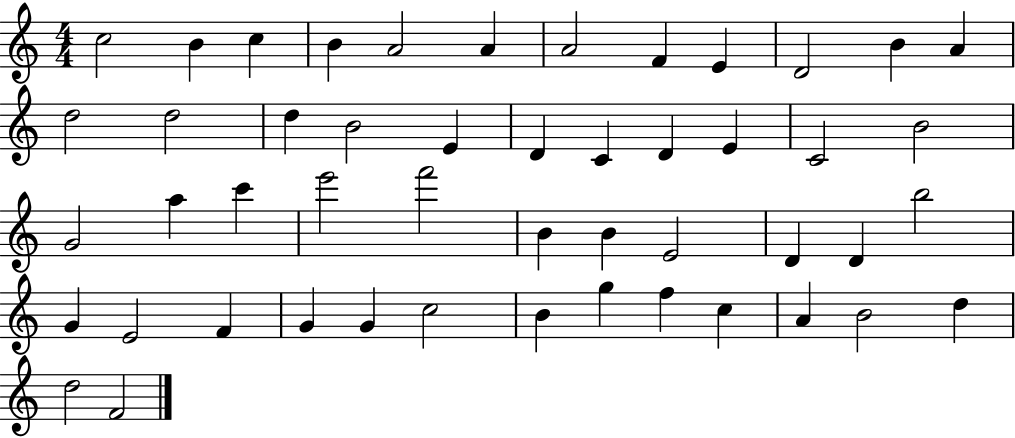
C5/h B4/q C5/q B4/q A4/h A4/q A4/h F4/q E4/q D4/h B4/q A4/q D5/h D5/h D5/q B4/h E4/q D4/q C4/q D4/q E4/q C4/h B4/h G4/h A5/q C6/q E6/h F6/h B4/q B4/q E4/h D4/q D4/q B5/h G4/q E4/h F4/q G4/q G4/q C5/h B4/q G5/q F5/q C5/q A4/q B4/h D5/q D5/h F4/h